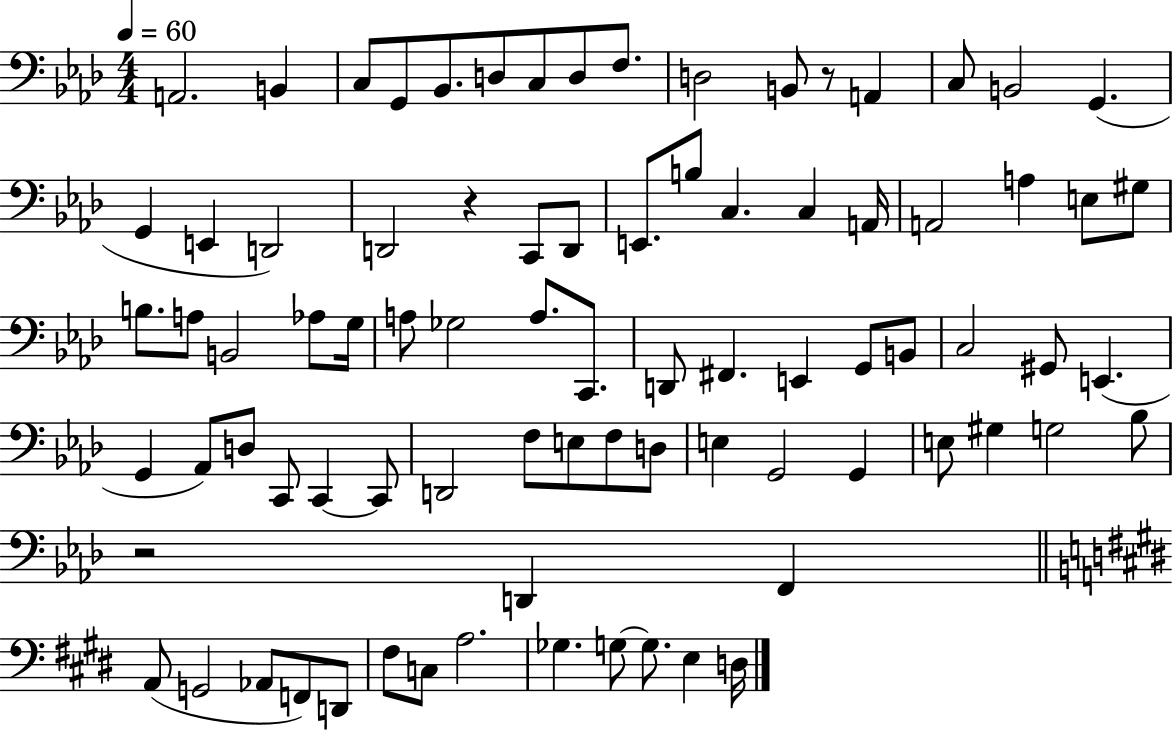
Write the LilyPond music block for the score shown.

{
  \clef bass
  \numericTimeSignature
  \time 4/4
  \key aes \major
  \tempo 4 = 60
  a,2. b,4 | c8 g,8 bes,8. d8 c8 d8 f8. | d2 b,8 r8 a,4 | c8 b,2 g,4.( | \break g,4 e,4 d,2) | d,2 r4 c,8 d,8 | e,8. b8 c4. c4 a,16 | a,2 a4 e8 gis8 | \break b8. a8 b,2 aes8 g16 | a8 ges2 a8. c,8. | d,8 fis,4. e,4 g,8 b,8 | c2 gis,8 e,4.( | \break g,4 aes,8) d8 c,8 c,4~ c,8 | d,2 f8 e8 f8 d8 | e4 g,2 g,4 | e8 gis4 g2 bes8 | \break r2 d,4 f,4 | \bar "||" \break \key e \major a,8( g,2 aes,8 f,8) d,8 | fis8 c8 a2. | ges4. g8~ g8. e4 d16 | \bar "|."
}